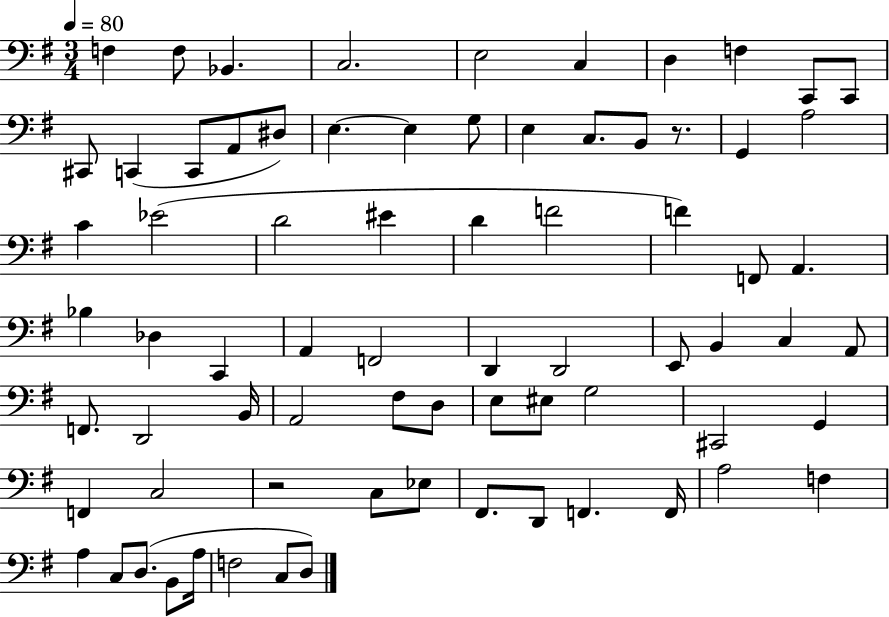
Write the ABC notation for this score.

X:1
T:
M:3/4
L:1/8
Q:1/4=80
K:G clef=bass
=F,2 =F, _B,,3 | C,6 | E,4 C,2 | D,2 =F,2 C,, C,, |
^C,, (=C,,2 =C,, A,, ^D,) | E,3- E,2 G, | E,2 C,3/2 B,, z3/2 | G,,2 A,4 |
C2 (_E4 | D4 ^E2 | D2 =F4 | =F2) =F,, A,,3 |
_B,2 _D,2 C,,2 | A,,2 =F,,4 | D,,2 D,,4 | E,, B,,2 C,2 A,, |
=F,,3/2 D,,4 B,,/2 | A,,4 F, D, | E, ^E, G,4 | ^C,,4 G,,2 |
=F,,2 C,4 | z4 C, _E, | F,,3/2 D,, =F,,3 =F,,/2 | A,4 =F,2 |
A,2 C, (D,3/2 B,, A,/2 | =F,4 C, D,) |]